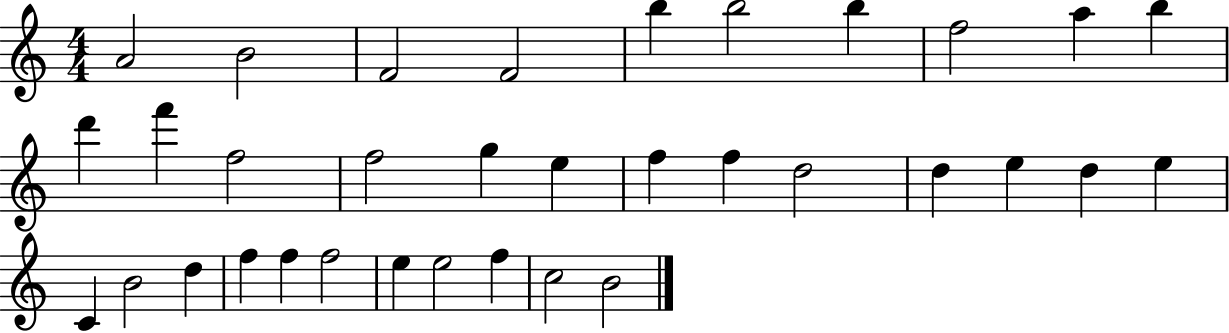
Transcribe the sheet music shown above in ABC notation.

X:1
T:
M:4/4
L:1/8
K:C
A4 B4 | F4 F4 | b2 b4 b2 | f4 a2 b2 |
d'2 f'2 f4 | f4 g2 e2 | f2 f2 d4 | d2 e2 d2 e2 |
C2 B4 d2 | f2 f2 f4 | e2 e4 f2 | c4 B4 |]